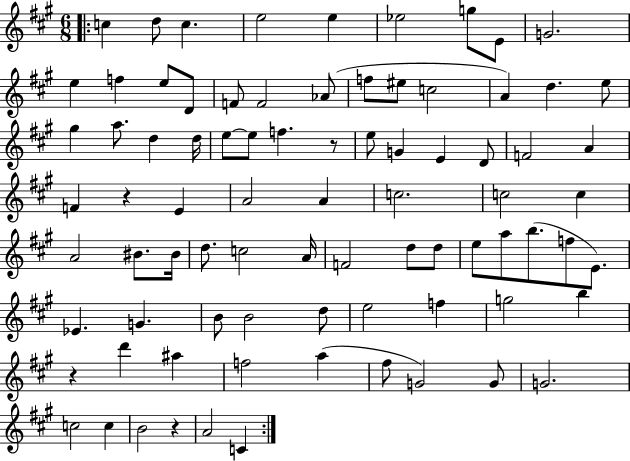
C5/q D5/e C5/q. E5/h E5/q Eb5/h G5/e E4/e G4/h. E5/q F5/q E5/e D4/e F4/e F4/h Ab4/e F5/e E#5/e C5/h A4/q D5/q. E5/e G#5/q A5/e. D5/q D5/s E5/e E5/e F5/q. R/e E5/e G4/q E4/q D4/e F4/h A4/q F4/q R/q E4/q A4/h A4/q C5/h. C5/h C5/q A4/h B#4/e. B#4/s D5/e. C5/h A4/s F4/h D5/e D5/e E5/e A5/e B5/e. F5/e E4/e. Eb4/q. G4/q. B4/e B4/h D5/e E5/h F5/q G5/h B5/q R/q D6/q A#5/q F5/h A5/q F#5/e G4/h G4/e G4/h. C5/h C5/q B4/h R/q A4/h C4/q